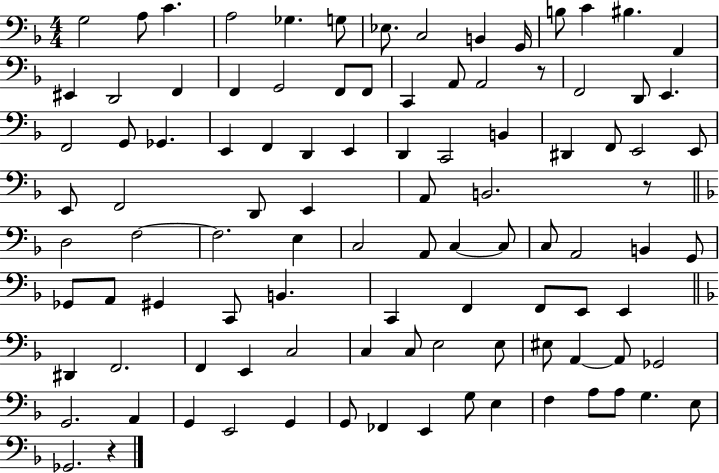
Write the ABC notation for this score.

X:1
T:
M:4/4
L:1/8
K:F clef=bass
G,4 A, C3 | A,4 _G,3 =G, | _E,3/2 C,4 =B,,2 G,,/2 | =B, C2 ^B,3 F,,2 |
^E,,2 D,,4 F,,2 | F,,2 G,,4 F,, F,, | C,,2 A,, A,,4 z | F,,4 D,, E,,3 |
F,,4 G,, _G,,3 | E,,2 F,,2 D,,2 E,,2 | D,,2 C,,4 =B,,2 | ^D,,2 F,, E,,4 E,, |
E,, F,,4 D,, E,,2 | A,, =B,,6 z ||
K:Dm clef=bass
D,4 F,4- | F,6 E,2 | C,4 A,, C,2- C, | C, A,,4 =B,,2 G,, |
_G,, A,, ^G,,2 C,, =B,,3 | C,,2 F,,2 F,, E,, E,,2 ||
K:F clef=bass
^D,,2 F,,6 | F,,2 E,,2 C,4 | C,2 C, E,4 E, | ^E, A,,2- A,, _G,,4 |
G,,6 A,,2 | G,,2 E,,4 G,,2 | G,, _F,,2 E,,2 G, E,2 | F,2 A, A, G,3 E, |
_G,,6 z2 |]